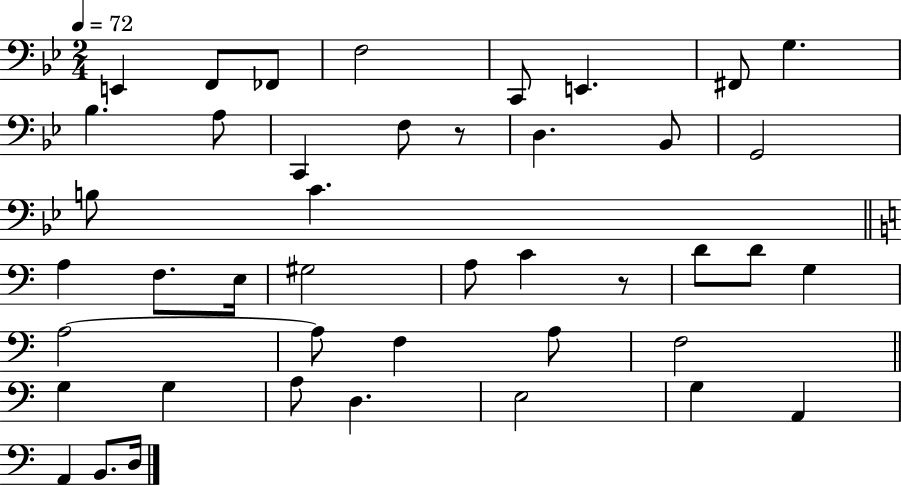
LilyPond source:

{
  \clef bass
  \numericTimeSignature
  \time 2/4
  \key bes \major
  \tempo 4 = 72
  e,4 f,8 fes,8 | f2 | c,8 e,4. | fis,8 g4. | \break bes4. a8 | c,4 f8 r8 | d4. bes,8 | g,2 | \break b8 c'4. | \bar "||" \break \key c \major a4 f8. e16 | gis2 | a8 c'4 r8 | d'8 d'8 g4 | \break a2~ | a8 f4 a8 | f2 | \bar "||" \break \key c \major g4 g4 | a8 d4. | e2 | g4 a,4 | \break a,4 b,8. d16 | \bar "|."
}